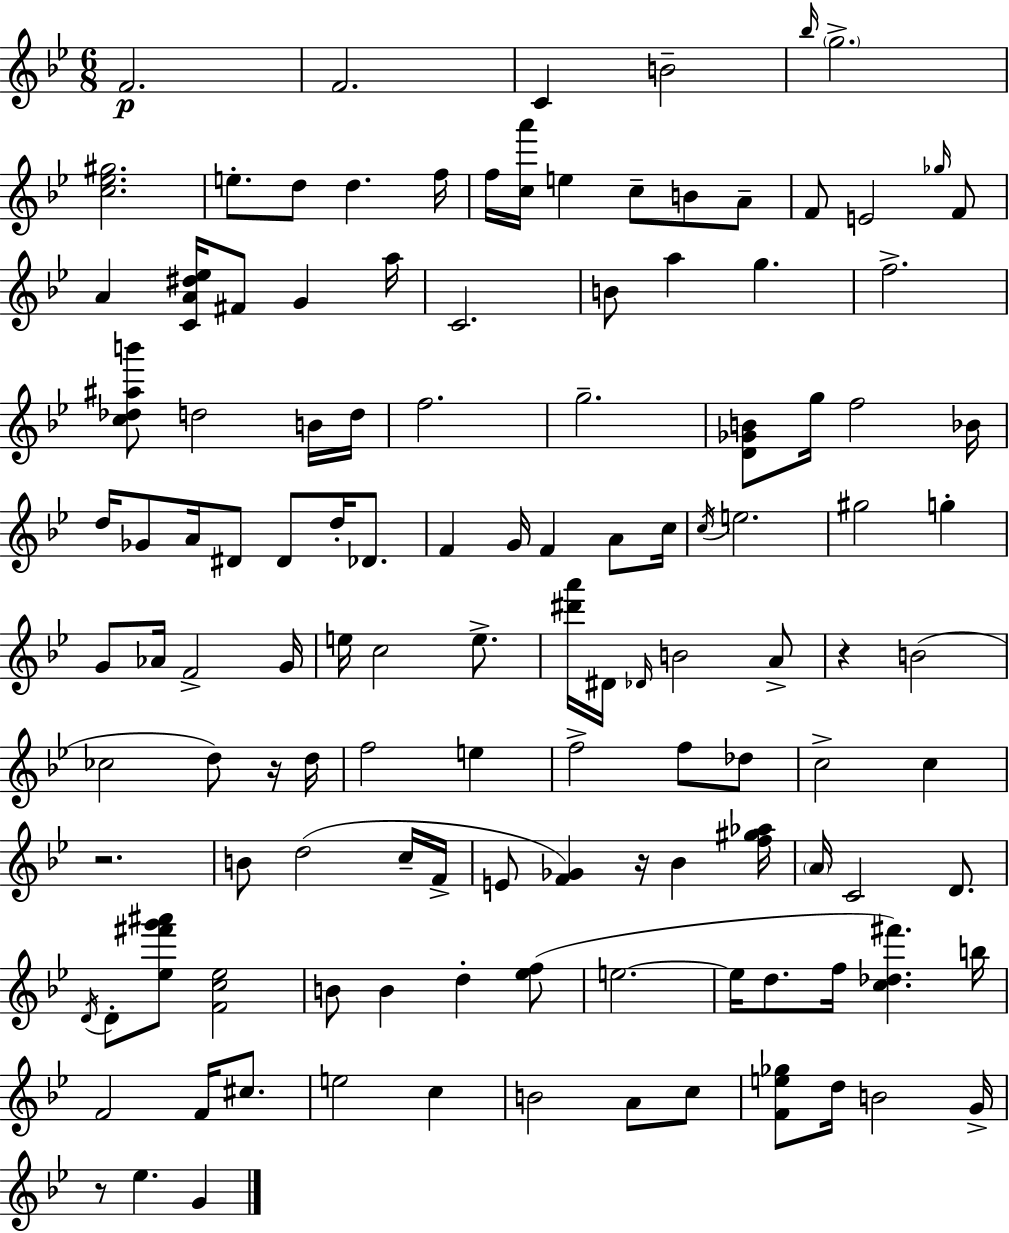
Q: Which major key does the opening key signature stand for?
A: Bb major